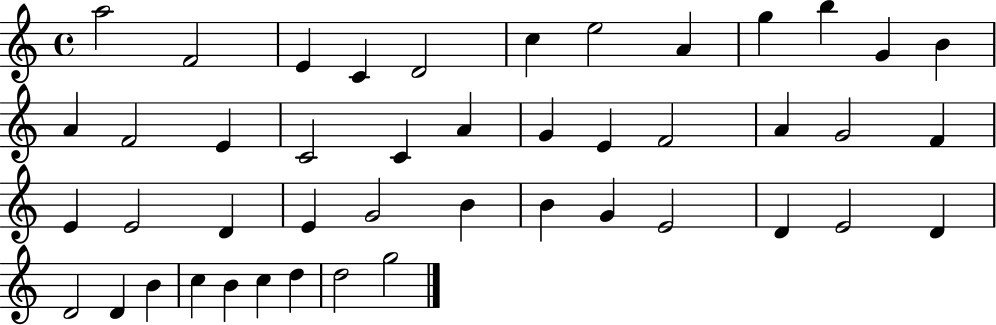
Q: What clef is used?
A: treble